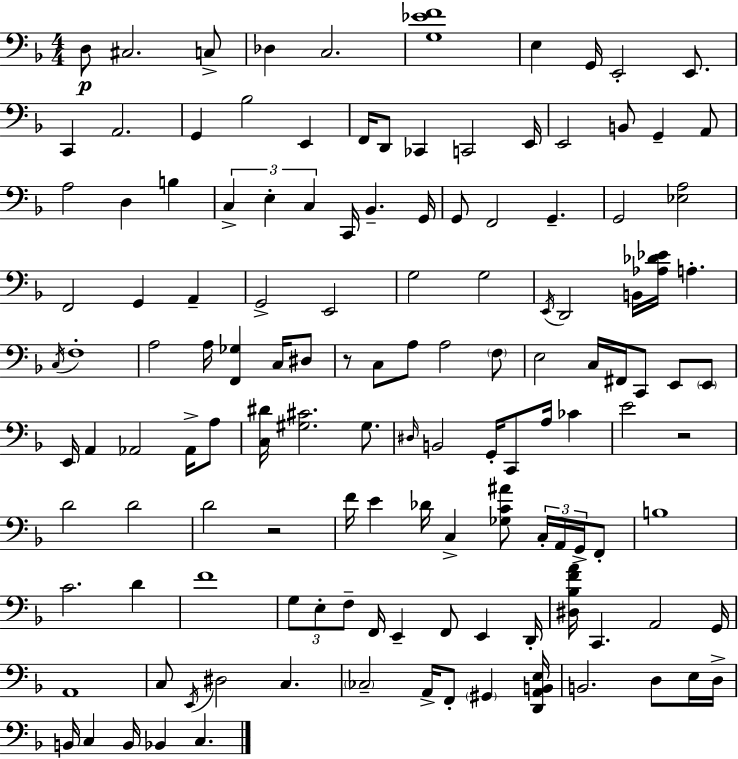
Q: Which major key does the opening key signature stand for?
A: F major